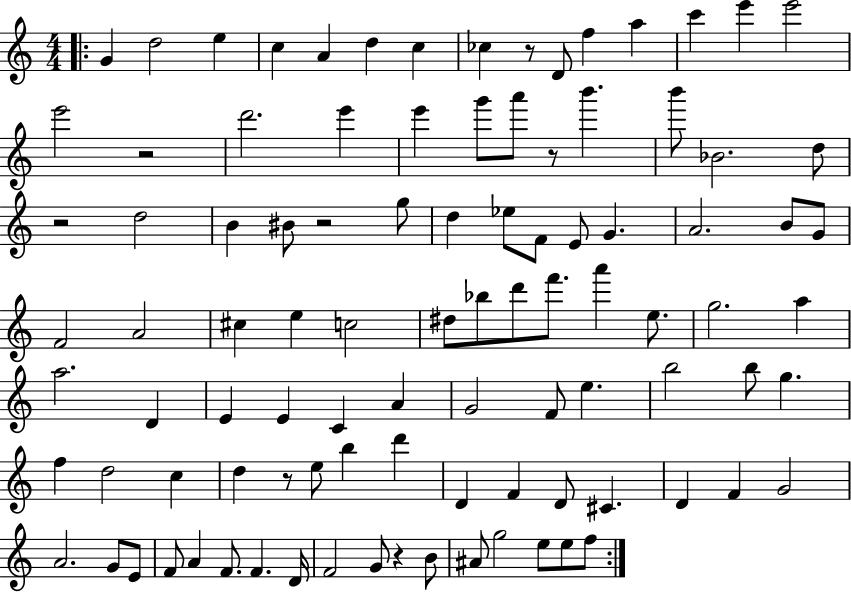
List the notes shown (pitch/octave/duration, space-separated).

G4/q D5/h E5/q C5/q A4/q D5/q C5/q Cb5/q R/e D4/e F5/q A5/q C6/q E6/q E6/h E6/h R/h D6/h. E6/q E6/q G6/e A6/e R/e B6/q. B6/e Bb4/h. D5/e R/h D5/h B4/q B#4/e R/h G5/e D5/q Eb5/e F4/e E4/e G4/q. A4/h. B4/e G4/e F4/h A4/h C#5/q E5/q C5/h D#5/e Bb5/e D6/e F6/e. A6/q E5/e. G5/h. A5/q A5/h. D4/q E4/q E4/q C4/q A4/q G4/h F4/e E5/q. B5/h B5/e G5/q. F5/q D5/h C5/q D5/q R/e E5/e B5/q D6/q D4/q F4/q D4/e C#4/q. D4/q F4/q G4/h A4/h. G4/e E4/e F4/e A4/q F4/e. F4/q. D4/s F4/h G4/e R/q B4/e A#4/e G5/h E5/e E5/e F5/e